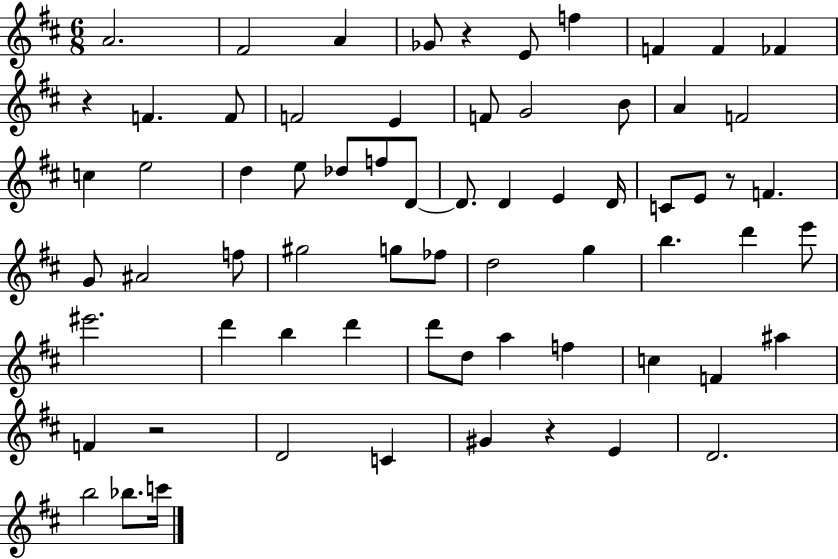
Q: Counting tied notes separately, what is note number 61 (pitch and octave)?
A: B5